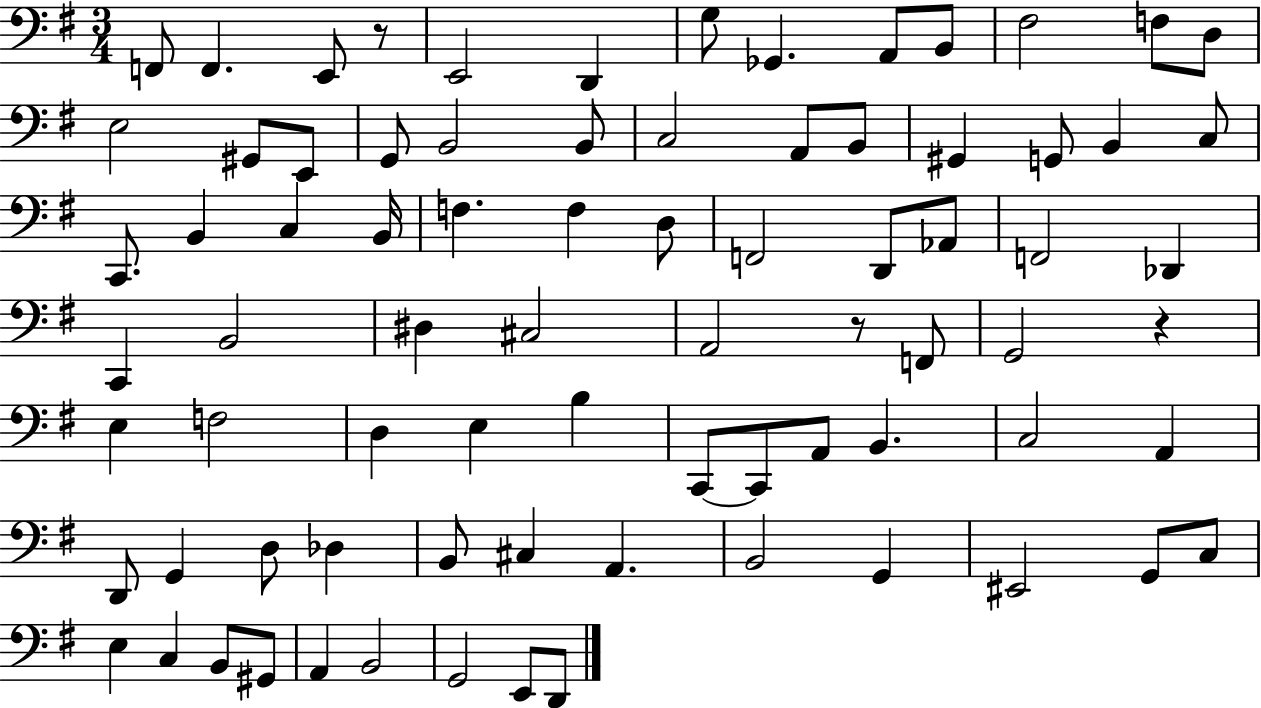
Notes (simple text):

F2/e F2/q. E2/e R/e E2/h D2/q G3/e Gb2/q. A2/e B2/e F#3/h F3/e D3/e E3/h G#2/e E2/e G2/e B2/h B2/e C3/h A2/e B2/e G#2/q G2/e B2/q C3/e C2/e. B2/q C3/q B2/s F3/q. F3/q D3/e F2/h D2/e Ab2/e F2/h Db2/q C2/q B2/h D#3/q C#3/h A2/h R/e F2/e G2/h R/q E3/q F3/h D3/q E3/q B3/q C2/e C2/e A2/e B2/q. C3/h A2/q D2/e G2/q D3/e Db3/q B2/e C#3/q A2/q. B2/h G2/q E#2/h G2/e C3/e E3/q C3/q B2/e G#2/e A2/q B2/h G2/h E2/e D2/e